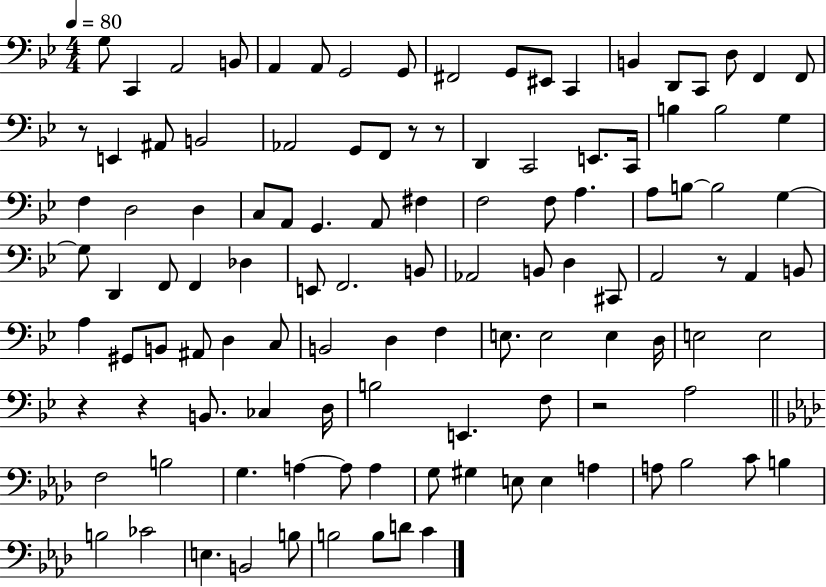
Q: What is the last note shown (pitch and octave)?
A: C4